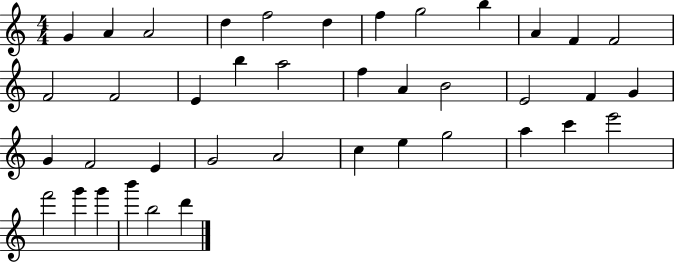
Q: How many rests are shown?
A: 0